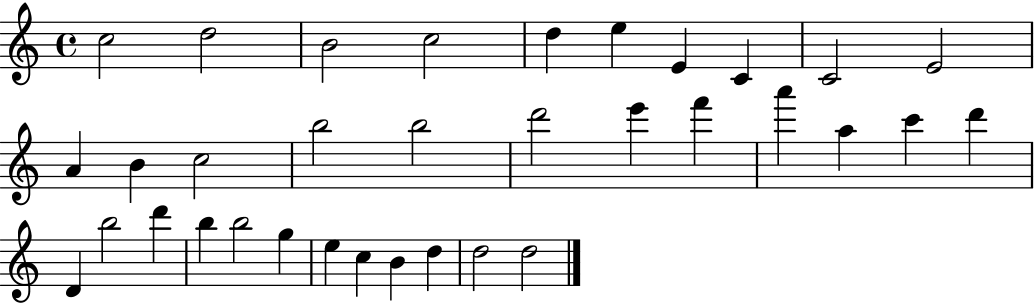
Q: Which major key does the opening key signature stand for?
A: C major